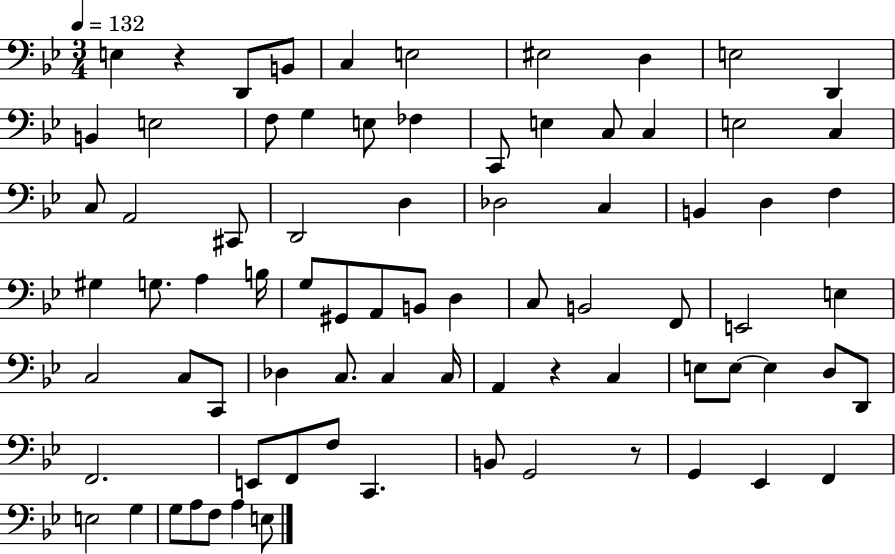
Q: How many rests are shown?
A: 3